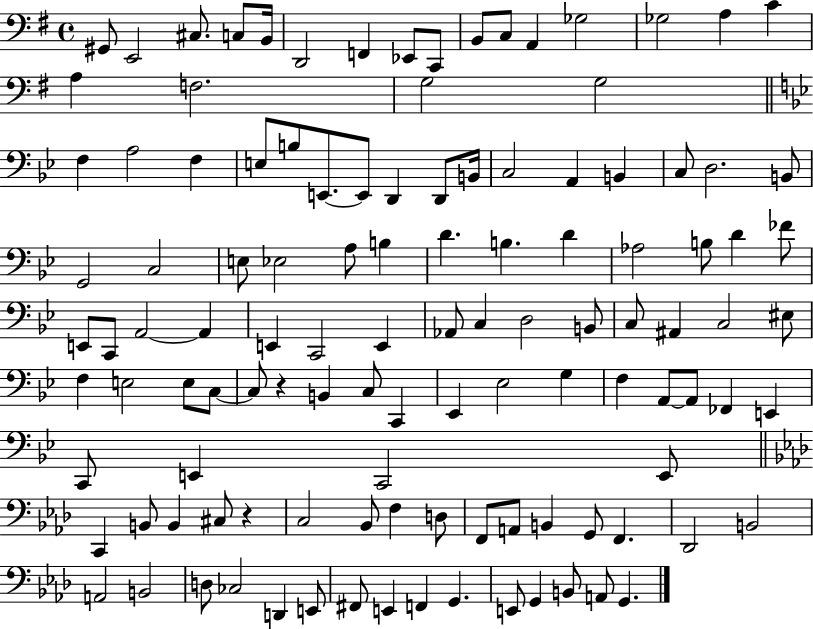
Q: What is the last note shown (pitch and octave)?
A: G2